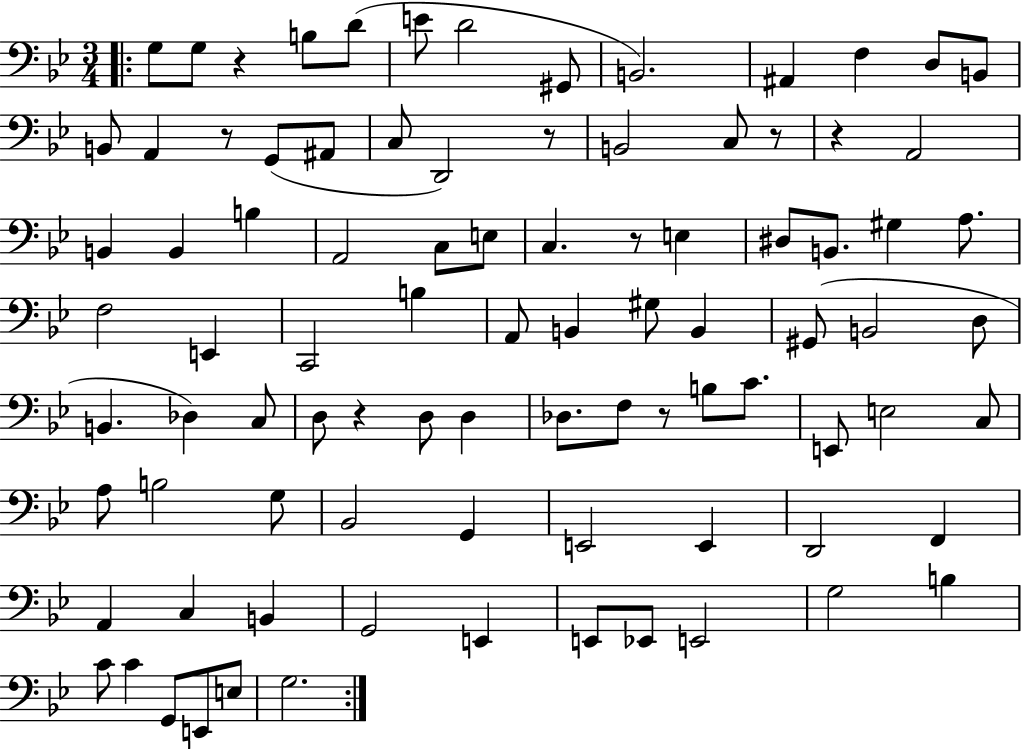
{
  \clef bass
  \numericTimeSignature
  \time 3/4
  \key bes \major
  \repeat volta 2 { \bar ".|:" g8 g8 r4 b8 d'8( | e'8 d'2 gis,8 | b,2.) | ais,4 f4 d8 b,8 | \break b,8 a,4 r8 g,8( ais,8 | c8 d,2) r8 | b,2 c8 r8 | r4 a,2 | \break b,4 b,4 b4 | a,2 c8 e8 | c4. r8 e4 | dis8 b,8. gis4 a8. | \break f2 e,4 | c,2 b4 | a,8 b,4 gis8 b,4 | gis,8( b,2 d8 | \break b,4. des4) c8 | d8 r4 d8 d4 | des8. f8 r8 b8 c'8. | e,8 e2 c8 | \break a8 b2 g8 | bes,2 g,4 | e,2 e,4 | d,2 f,4 | \break a,4 c4 b,4 | g,2 e,4 | e,8 ees,8 e,2 | g2 b4 | \break c'8 c'4 g,8 e,8 e8 | g2. | }
}